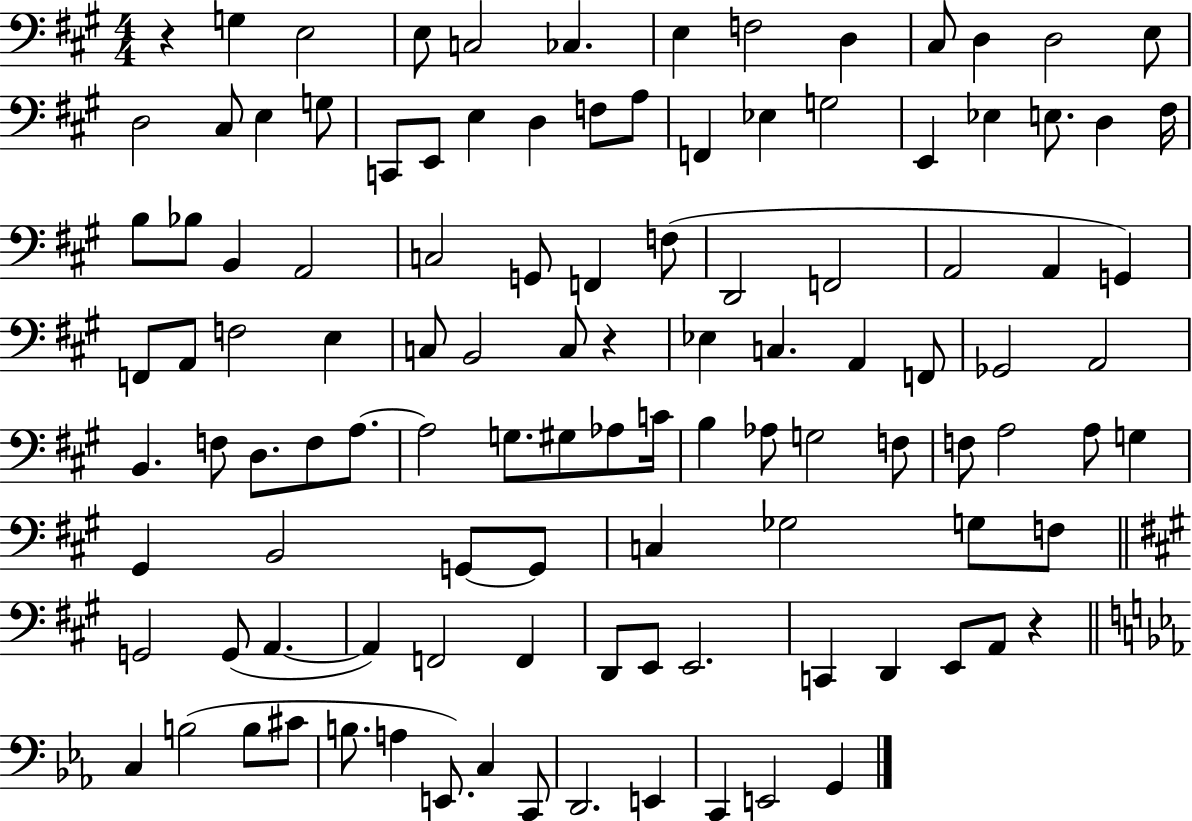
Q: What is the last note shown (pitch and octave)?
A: G2